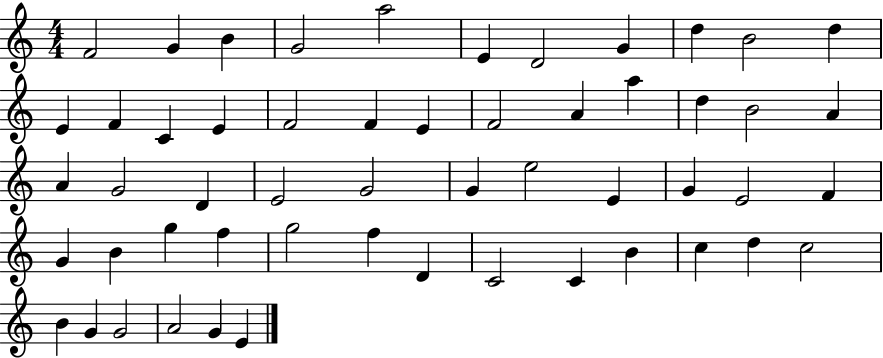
F4/h G4/q B4/q G4/h A5/h E4/q D4/h G4/q D5/q B4/h D5/q E4/q F4/q C4/q E4/q F4/h F4/q E4/q F4/h A4/q A5/q D5/q B4/h A4/q A4/q G4/h D4/q E4/h G4/h G4/q E5/h E4/q G4/q E4/h F4/q G4/q B4/q G5/q F5/q G5/h F5/q D4/q C4/h C4/q B4/q C5/q D5/q C5/h B4/q G4/q G4/h A4/h G4/q E4/q